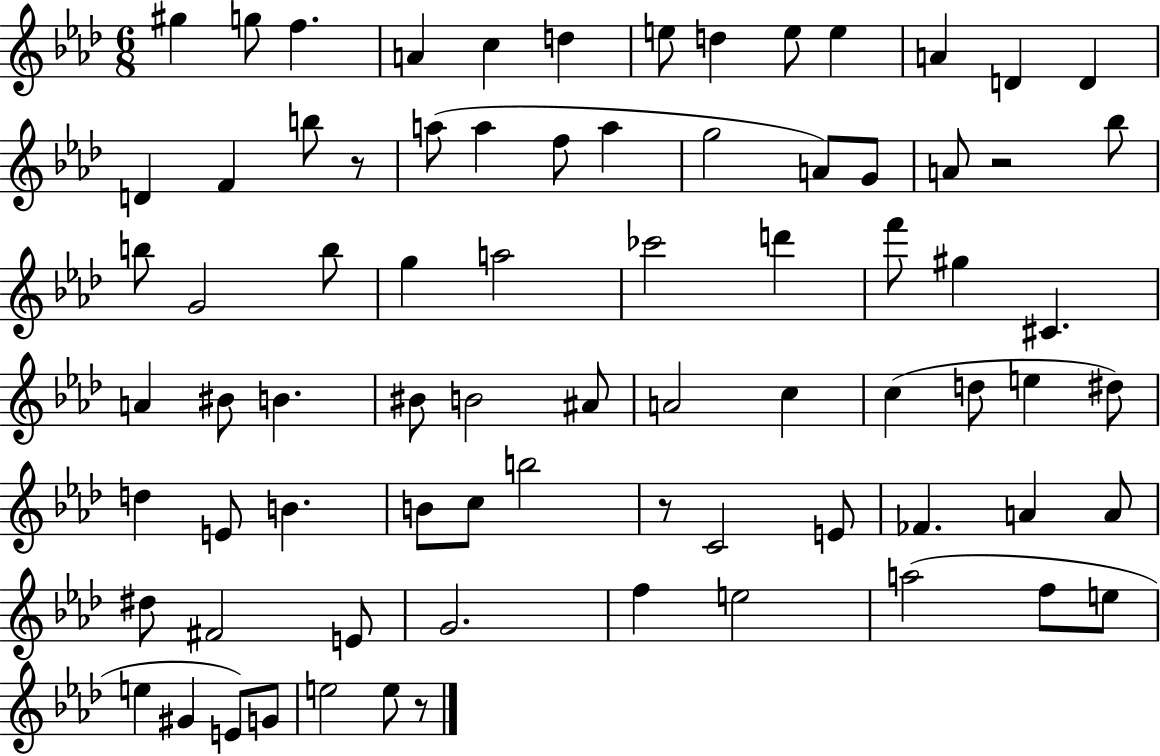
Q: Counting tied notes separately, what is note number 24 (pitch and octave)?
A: A4